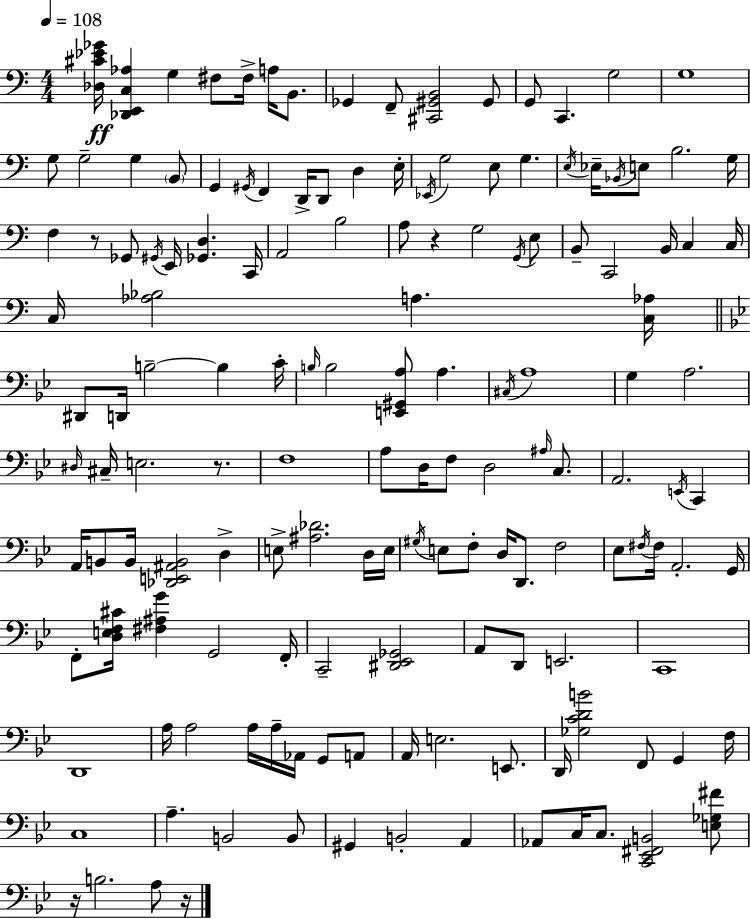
{
  \clef bass
  \numericTimeSignature
  \time 4/4
  \key a \minor
  \tempo 4 = 108
  <des cis' ees' ges'>16\ff <des, e, c aes>4 g4 fis8 fis16-> a16 b,8. | ges,4 f,8-- <cis, gis, b,>2 gis,8 | g,8 c,4. g2 | g1 | \break g8 g2-- g4 \parenthesize b,8 | g,4 \acciaccatura { gis,16 } f,4 d,16-> d,8 d4 e16-. | \acciaccatura { ees,16 } g2 e8 g4. | \acciaccatura { e16 } ees16-- \acciaccatura { bes,16 } e8 b2. g16 | \break f4 r8 ges,8 \acciaccatura { gis,16 } e,16 <ges, d>4. c,16 | a,2 b2 | a8 r4 g2 \acciaccatura { g,16 } e8 | b,8-- c,2 b,16 c4 c16 | \break c16 <aes bes>2 a4. <c aes>16 | \bar "||" \break \key g \minor dis,8 d,16 b2--~ b4 c'16-. | \grace { b16 } b2 <e, gis, a>8 a4. | \acciaccatura { cis16 } a1 | g4 a2. | \break \grace { dis16 } cis16-- e2. r8. | f1 | a8 d16 f8 d2 \grace { ais16 } c8. | a,2. \acciaccatura { e,16 } c,4 | \break a,16 b,8 b,16 <des, e, ais, b,>2 d4-> | e8-> <ais des'>2. d16 e16 | \acciaccatura { gis16 } e8 f8-. d16 d,8. f2 | ees8 \acciaccatura { fis16 } fis16 a,2.-. g,16 | \break f,8-. <d e f cis'>16 <fis ais g'>4 g,2 f,16-. | c,2-- <dis, ees, ges,>2 | a,8 d,8 e,2. | c,1 | \break d,1 | a16 a2 a16 a16-- aes,16 g,8 a,8 | a,16 e2. e,8. | d,16 <ges c' d' b'>2 f,8 g,4 f16 | \break c1 | a4.-- b,2 b,8 | gis,4 b,2-. a,4 | aes,8 c16 c8. <c, ees, fis, b,>2 <e ges fis'>8 | \break r16 b2. a8 r16 | \bar "|."
}